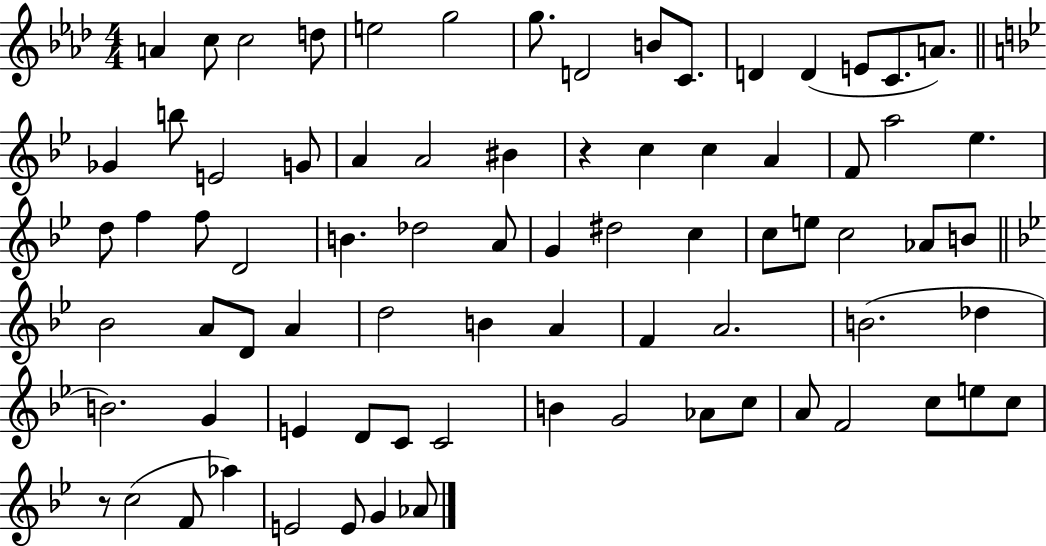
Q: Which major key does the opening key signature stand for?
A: Ab major